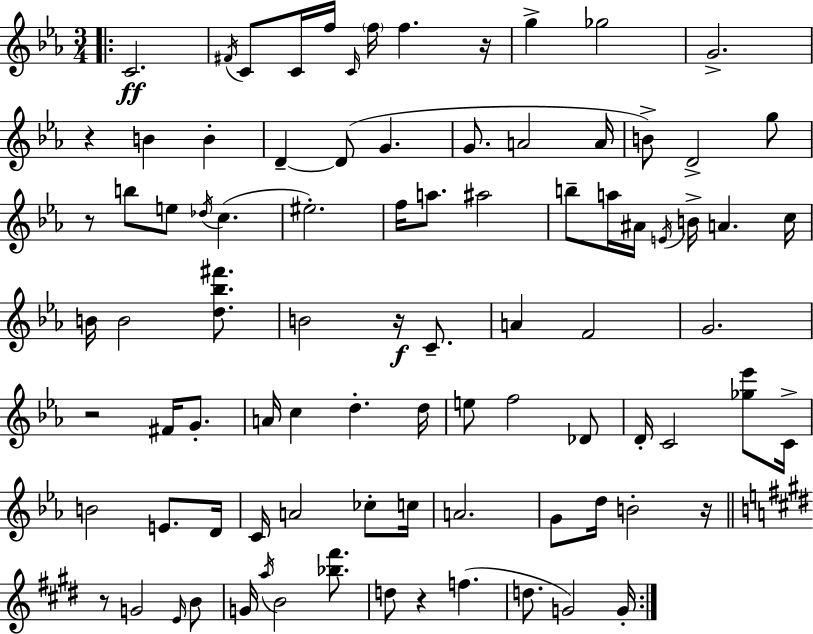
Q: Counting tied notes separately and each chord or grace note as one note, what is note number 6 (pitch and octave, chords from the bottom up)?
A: C4